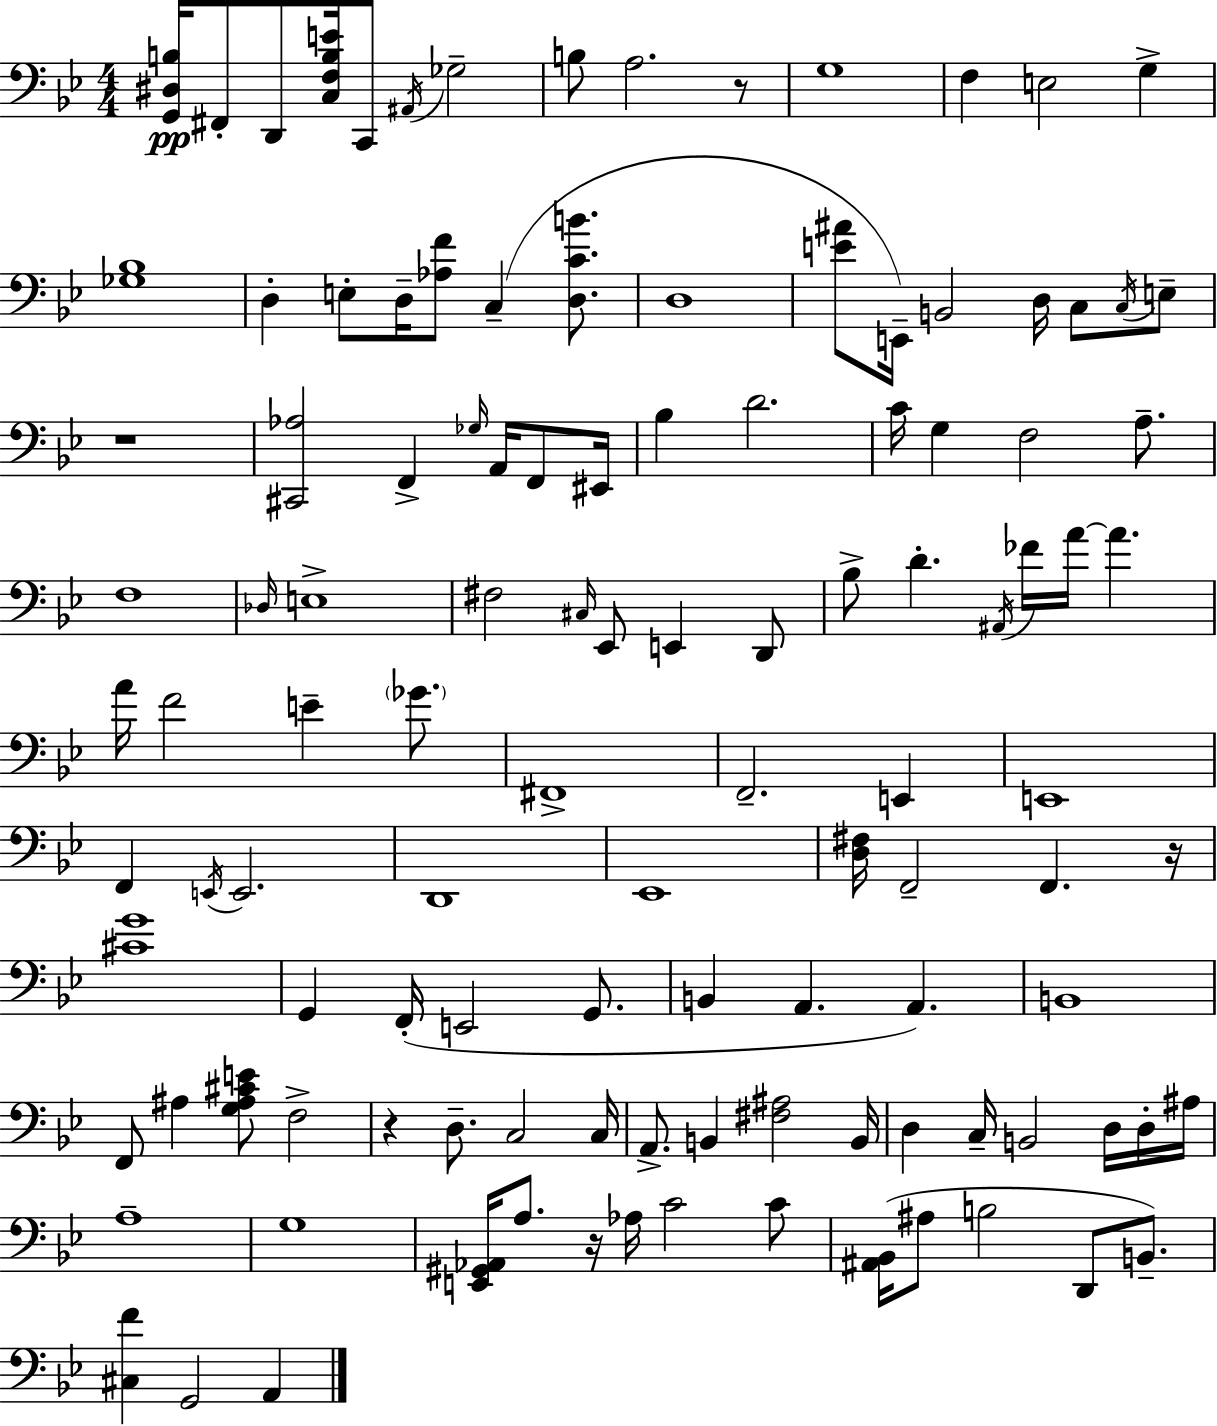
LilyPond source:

{
  \clef bass
  \numericTimeSignature
  \time 4/4
  \key bes \major
  <g, dis b>16\pp fis,8-. d,8 <c f b e'>16 c,8 \acciaccatura { ais,16 } ges2-- | b8 a2. r8 | g1 | f4 e2 g4-> | \break <ges bes>1 | d4-. e8-. d16-- <aes f'>8 c4--( <d c' b'>8. | d1 | <e' ais'>8 e,16--) b,2 d16 c8 \acciaccatura { c16 } e8-- | \break r1 | <cis, aes>2 f,4-> \grace { ges16 } a,16 f,8 eis,16 | bes4 d'2. | c'16 g4 f2 a8.-- | \break f1 | \grace { des16 } e1-> | fis2 \grace { cis16 } ees,8 e,4 d,8 | bes8-> d'4.-. \acciaccatura { ais,16 } fes'16 a'16~ a'4. | \break a'16 f'2 e'4-- \parenthesize ges'8. | fis,1-> | f,2.-- e,4 | e,1 | \break f,4 \acciaccatura { e,16 } e,2. | d,1 | ees,1 | <d fis>16 f,2-- f,4. r16 | \break <cis' g'>1 | g,4 f,16-.( e,2 g,8. | b,4 a,4. a,4.) | b,1 | \break f,8 ais4 <g ais cis' e'>8 f2-> | r4 d8.-- c2 c16 | a,8.-> b,4 <fis ais>2 b,16 | d4 c16-- b,2 d16 d16-. ais16 | \break a1-- | g1 | <e, gis, aes,>16 a8. r16 aes16 c'2 c'8 | <ais, bes,>16( ais8 b2 d,8 b,8.--) | \break <cis f'>4 g,2 a,4 | \bar "|."
}